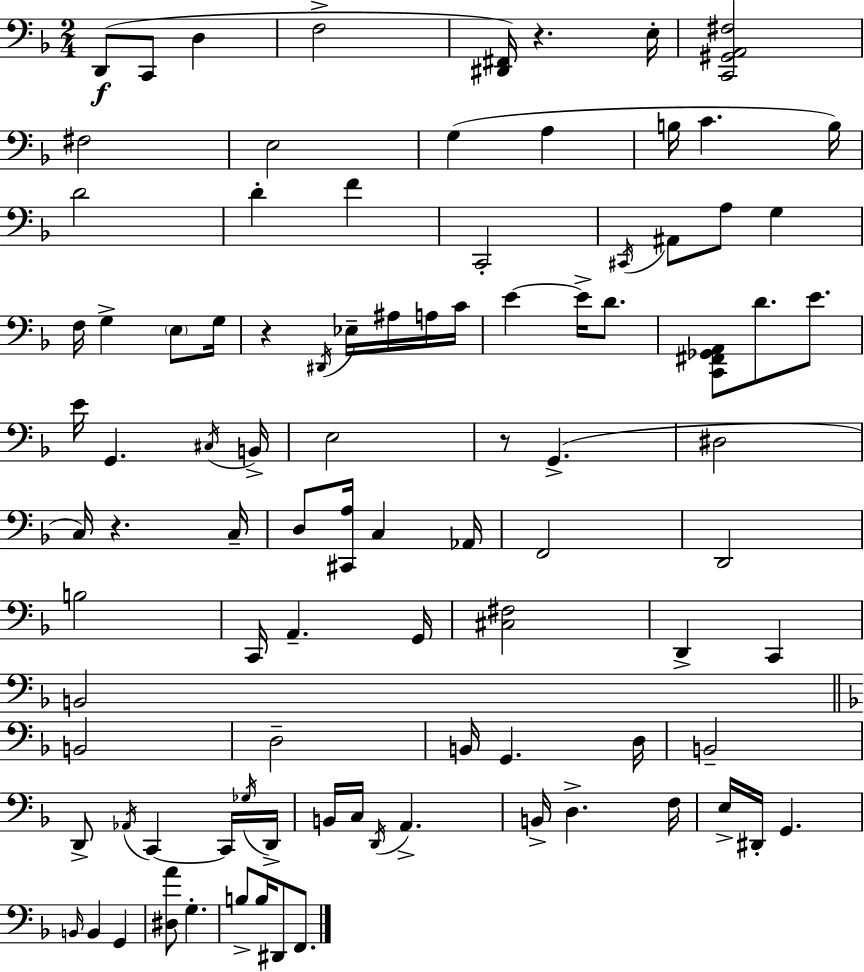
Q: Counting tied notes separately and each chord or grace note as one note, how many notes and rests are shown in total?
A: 95